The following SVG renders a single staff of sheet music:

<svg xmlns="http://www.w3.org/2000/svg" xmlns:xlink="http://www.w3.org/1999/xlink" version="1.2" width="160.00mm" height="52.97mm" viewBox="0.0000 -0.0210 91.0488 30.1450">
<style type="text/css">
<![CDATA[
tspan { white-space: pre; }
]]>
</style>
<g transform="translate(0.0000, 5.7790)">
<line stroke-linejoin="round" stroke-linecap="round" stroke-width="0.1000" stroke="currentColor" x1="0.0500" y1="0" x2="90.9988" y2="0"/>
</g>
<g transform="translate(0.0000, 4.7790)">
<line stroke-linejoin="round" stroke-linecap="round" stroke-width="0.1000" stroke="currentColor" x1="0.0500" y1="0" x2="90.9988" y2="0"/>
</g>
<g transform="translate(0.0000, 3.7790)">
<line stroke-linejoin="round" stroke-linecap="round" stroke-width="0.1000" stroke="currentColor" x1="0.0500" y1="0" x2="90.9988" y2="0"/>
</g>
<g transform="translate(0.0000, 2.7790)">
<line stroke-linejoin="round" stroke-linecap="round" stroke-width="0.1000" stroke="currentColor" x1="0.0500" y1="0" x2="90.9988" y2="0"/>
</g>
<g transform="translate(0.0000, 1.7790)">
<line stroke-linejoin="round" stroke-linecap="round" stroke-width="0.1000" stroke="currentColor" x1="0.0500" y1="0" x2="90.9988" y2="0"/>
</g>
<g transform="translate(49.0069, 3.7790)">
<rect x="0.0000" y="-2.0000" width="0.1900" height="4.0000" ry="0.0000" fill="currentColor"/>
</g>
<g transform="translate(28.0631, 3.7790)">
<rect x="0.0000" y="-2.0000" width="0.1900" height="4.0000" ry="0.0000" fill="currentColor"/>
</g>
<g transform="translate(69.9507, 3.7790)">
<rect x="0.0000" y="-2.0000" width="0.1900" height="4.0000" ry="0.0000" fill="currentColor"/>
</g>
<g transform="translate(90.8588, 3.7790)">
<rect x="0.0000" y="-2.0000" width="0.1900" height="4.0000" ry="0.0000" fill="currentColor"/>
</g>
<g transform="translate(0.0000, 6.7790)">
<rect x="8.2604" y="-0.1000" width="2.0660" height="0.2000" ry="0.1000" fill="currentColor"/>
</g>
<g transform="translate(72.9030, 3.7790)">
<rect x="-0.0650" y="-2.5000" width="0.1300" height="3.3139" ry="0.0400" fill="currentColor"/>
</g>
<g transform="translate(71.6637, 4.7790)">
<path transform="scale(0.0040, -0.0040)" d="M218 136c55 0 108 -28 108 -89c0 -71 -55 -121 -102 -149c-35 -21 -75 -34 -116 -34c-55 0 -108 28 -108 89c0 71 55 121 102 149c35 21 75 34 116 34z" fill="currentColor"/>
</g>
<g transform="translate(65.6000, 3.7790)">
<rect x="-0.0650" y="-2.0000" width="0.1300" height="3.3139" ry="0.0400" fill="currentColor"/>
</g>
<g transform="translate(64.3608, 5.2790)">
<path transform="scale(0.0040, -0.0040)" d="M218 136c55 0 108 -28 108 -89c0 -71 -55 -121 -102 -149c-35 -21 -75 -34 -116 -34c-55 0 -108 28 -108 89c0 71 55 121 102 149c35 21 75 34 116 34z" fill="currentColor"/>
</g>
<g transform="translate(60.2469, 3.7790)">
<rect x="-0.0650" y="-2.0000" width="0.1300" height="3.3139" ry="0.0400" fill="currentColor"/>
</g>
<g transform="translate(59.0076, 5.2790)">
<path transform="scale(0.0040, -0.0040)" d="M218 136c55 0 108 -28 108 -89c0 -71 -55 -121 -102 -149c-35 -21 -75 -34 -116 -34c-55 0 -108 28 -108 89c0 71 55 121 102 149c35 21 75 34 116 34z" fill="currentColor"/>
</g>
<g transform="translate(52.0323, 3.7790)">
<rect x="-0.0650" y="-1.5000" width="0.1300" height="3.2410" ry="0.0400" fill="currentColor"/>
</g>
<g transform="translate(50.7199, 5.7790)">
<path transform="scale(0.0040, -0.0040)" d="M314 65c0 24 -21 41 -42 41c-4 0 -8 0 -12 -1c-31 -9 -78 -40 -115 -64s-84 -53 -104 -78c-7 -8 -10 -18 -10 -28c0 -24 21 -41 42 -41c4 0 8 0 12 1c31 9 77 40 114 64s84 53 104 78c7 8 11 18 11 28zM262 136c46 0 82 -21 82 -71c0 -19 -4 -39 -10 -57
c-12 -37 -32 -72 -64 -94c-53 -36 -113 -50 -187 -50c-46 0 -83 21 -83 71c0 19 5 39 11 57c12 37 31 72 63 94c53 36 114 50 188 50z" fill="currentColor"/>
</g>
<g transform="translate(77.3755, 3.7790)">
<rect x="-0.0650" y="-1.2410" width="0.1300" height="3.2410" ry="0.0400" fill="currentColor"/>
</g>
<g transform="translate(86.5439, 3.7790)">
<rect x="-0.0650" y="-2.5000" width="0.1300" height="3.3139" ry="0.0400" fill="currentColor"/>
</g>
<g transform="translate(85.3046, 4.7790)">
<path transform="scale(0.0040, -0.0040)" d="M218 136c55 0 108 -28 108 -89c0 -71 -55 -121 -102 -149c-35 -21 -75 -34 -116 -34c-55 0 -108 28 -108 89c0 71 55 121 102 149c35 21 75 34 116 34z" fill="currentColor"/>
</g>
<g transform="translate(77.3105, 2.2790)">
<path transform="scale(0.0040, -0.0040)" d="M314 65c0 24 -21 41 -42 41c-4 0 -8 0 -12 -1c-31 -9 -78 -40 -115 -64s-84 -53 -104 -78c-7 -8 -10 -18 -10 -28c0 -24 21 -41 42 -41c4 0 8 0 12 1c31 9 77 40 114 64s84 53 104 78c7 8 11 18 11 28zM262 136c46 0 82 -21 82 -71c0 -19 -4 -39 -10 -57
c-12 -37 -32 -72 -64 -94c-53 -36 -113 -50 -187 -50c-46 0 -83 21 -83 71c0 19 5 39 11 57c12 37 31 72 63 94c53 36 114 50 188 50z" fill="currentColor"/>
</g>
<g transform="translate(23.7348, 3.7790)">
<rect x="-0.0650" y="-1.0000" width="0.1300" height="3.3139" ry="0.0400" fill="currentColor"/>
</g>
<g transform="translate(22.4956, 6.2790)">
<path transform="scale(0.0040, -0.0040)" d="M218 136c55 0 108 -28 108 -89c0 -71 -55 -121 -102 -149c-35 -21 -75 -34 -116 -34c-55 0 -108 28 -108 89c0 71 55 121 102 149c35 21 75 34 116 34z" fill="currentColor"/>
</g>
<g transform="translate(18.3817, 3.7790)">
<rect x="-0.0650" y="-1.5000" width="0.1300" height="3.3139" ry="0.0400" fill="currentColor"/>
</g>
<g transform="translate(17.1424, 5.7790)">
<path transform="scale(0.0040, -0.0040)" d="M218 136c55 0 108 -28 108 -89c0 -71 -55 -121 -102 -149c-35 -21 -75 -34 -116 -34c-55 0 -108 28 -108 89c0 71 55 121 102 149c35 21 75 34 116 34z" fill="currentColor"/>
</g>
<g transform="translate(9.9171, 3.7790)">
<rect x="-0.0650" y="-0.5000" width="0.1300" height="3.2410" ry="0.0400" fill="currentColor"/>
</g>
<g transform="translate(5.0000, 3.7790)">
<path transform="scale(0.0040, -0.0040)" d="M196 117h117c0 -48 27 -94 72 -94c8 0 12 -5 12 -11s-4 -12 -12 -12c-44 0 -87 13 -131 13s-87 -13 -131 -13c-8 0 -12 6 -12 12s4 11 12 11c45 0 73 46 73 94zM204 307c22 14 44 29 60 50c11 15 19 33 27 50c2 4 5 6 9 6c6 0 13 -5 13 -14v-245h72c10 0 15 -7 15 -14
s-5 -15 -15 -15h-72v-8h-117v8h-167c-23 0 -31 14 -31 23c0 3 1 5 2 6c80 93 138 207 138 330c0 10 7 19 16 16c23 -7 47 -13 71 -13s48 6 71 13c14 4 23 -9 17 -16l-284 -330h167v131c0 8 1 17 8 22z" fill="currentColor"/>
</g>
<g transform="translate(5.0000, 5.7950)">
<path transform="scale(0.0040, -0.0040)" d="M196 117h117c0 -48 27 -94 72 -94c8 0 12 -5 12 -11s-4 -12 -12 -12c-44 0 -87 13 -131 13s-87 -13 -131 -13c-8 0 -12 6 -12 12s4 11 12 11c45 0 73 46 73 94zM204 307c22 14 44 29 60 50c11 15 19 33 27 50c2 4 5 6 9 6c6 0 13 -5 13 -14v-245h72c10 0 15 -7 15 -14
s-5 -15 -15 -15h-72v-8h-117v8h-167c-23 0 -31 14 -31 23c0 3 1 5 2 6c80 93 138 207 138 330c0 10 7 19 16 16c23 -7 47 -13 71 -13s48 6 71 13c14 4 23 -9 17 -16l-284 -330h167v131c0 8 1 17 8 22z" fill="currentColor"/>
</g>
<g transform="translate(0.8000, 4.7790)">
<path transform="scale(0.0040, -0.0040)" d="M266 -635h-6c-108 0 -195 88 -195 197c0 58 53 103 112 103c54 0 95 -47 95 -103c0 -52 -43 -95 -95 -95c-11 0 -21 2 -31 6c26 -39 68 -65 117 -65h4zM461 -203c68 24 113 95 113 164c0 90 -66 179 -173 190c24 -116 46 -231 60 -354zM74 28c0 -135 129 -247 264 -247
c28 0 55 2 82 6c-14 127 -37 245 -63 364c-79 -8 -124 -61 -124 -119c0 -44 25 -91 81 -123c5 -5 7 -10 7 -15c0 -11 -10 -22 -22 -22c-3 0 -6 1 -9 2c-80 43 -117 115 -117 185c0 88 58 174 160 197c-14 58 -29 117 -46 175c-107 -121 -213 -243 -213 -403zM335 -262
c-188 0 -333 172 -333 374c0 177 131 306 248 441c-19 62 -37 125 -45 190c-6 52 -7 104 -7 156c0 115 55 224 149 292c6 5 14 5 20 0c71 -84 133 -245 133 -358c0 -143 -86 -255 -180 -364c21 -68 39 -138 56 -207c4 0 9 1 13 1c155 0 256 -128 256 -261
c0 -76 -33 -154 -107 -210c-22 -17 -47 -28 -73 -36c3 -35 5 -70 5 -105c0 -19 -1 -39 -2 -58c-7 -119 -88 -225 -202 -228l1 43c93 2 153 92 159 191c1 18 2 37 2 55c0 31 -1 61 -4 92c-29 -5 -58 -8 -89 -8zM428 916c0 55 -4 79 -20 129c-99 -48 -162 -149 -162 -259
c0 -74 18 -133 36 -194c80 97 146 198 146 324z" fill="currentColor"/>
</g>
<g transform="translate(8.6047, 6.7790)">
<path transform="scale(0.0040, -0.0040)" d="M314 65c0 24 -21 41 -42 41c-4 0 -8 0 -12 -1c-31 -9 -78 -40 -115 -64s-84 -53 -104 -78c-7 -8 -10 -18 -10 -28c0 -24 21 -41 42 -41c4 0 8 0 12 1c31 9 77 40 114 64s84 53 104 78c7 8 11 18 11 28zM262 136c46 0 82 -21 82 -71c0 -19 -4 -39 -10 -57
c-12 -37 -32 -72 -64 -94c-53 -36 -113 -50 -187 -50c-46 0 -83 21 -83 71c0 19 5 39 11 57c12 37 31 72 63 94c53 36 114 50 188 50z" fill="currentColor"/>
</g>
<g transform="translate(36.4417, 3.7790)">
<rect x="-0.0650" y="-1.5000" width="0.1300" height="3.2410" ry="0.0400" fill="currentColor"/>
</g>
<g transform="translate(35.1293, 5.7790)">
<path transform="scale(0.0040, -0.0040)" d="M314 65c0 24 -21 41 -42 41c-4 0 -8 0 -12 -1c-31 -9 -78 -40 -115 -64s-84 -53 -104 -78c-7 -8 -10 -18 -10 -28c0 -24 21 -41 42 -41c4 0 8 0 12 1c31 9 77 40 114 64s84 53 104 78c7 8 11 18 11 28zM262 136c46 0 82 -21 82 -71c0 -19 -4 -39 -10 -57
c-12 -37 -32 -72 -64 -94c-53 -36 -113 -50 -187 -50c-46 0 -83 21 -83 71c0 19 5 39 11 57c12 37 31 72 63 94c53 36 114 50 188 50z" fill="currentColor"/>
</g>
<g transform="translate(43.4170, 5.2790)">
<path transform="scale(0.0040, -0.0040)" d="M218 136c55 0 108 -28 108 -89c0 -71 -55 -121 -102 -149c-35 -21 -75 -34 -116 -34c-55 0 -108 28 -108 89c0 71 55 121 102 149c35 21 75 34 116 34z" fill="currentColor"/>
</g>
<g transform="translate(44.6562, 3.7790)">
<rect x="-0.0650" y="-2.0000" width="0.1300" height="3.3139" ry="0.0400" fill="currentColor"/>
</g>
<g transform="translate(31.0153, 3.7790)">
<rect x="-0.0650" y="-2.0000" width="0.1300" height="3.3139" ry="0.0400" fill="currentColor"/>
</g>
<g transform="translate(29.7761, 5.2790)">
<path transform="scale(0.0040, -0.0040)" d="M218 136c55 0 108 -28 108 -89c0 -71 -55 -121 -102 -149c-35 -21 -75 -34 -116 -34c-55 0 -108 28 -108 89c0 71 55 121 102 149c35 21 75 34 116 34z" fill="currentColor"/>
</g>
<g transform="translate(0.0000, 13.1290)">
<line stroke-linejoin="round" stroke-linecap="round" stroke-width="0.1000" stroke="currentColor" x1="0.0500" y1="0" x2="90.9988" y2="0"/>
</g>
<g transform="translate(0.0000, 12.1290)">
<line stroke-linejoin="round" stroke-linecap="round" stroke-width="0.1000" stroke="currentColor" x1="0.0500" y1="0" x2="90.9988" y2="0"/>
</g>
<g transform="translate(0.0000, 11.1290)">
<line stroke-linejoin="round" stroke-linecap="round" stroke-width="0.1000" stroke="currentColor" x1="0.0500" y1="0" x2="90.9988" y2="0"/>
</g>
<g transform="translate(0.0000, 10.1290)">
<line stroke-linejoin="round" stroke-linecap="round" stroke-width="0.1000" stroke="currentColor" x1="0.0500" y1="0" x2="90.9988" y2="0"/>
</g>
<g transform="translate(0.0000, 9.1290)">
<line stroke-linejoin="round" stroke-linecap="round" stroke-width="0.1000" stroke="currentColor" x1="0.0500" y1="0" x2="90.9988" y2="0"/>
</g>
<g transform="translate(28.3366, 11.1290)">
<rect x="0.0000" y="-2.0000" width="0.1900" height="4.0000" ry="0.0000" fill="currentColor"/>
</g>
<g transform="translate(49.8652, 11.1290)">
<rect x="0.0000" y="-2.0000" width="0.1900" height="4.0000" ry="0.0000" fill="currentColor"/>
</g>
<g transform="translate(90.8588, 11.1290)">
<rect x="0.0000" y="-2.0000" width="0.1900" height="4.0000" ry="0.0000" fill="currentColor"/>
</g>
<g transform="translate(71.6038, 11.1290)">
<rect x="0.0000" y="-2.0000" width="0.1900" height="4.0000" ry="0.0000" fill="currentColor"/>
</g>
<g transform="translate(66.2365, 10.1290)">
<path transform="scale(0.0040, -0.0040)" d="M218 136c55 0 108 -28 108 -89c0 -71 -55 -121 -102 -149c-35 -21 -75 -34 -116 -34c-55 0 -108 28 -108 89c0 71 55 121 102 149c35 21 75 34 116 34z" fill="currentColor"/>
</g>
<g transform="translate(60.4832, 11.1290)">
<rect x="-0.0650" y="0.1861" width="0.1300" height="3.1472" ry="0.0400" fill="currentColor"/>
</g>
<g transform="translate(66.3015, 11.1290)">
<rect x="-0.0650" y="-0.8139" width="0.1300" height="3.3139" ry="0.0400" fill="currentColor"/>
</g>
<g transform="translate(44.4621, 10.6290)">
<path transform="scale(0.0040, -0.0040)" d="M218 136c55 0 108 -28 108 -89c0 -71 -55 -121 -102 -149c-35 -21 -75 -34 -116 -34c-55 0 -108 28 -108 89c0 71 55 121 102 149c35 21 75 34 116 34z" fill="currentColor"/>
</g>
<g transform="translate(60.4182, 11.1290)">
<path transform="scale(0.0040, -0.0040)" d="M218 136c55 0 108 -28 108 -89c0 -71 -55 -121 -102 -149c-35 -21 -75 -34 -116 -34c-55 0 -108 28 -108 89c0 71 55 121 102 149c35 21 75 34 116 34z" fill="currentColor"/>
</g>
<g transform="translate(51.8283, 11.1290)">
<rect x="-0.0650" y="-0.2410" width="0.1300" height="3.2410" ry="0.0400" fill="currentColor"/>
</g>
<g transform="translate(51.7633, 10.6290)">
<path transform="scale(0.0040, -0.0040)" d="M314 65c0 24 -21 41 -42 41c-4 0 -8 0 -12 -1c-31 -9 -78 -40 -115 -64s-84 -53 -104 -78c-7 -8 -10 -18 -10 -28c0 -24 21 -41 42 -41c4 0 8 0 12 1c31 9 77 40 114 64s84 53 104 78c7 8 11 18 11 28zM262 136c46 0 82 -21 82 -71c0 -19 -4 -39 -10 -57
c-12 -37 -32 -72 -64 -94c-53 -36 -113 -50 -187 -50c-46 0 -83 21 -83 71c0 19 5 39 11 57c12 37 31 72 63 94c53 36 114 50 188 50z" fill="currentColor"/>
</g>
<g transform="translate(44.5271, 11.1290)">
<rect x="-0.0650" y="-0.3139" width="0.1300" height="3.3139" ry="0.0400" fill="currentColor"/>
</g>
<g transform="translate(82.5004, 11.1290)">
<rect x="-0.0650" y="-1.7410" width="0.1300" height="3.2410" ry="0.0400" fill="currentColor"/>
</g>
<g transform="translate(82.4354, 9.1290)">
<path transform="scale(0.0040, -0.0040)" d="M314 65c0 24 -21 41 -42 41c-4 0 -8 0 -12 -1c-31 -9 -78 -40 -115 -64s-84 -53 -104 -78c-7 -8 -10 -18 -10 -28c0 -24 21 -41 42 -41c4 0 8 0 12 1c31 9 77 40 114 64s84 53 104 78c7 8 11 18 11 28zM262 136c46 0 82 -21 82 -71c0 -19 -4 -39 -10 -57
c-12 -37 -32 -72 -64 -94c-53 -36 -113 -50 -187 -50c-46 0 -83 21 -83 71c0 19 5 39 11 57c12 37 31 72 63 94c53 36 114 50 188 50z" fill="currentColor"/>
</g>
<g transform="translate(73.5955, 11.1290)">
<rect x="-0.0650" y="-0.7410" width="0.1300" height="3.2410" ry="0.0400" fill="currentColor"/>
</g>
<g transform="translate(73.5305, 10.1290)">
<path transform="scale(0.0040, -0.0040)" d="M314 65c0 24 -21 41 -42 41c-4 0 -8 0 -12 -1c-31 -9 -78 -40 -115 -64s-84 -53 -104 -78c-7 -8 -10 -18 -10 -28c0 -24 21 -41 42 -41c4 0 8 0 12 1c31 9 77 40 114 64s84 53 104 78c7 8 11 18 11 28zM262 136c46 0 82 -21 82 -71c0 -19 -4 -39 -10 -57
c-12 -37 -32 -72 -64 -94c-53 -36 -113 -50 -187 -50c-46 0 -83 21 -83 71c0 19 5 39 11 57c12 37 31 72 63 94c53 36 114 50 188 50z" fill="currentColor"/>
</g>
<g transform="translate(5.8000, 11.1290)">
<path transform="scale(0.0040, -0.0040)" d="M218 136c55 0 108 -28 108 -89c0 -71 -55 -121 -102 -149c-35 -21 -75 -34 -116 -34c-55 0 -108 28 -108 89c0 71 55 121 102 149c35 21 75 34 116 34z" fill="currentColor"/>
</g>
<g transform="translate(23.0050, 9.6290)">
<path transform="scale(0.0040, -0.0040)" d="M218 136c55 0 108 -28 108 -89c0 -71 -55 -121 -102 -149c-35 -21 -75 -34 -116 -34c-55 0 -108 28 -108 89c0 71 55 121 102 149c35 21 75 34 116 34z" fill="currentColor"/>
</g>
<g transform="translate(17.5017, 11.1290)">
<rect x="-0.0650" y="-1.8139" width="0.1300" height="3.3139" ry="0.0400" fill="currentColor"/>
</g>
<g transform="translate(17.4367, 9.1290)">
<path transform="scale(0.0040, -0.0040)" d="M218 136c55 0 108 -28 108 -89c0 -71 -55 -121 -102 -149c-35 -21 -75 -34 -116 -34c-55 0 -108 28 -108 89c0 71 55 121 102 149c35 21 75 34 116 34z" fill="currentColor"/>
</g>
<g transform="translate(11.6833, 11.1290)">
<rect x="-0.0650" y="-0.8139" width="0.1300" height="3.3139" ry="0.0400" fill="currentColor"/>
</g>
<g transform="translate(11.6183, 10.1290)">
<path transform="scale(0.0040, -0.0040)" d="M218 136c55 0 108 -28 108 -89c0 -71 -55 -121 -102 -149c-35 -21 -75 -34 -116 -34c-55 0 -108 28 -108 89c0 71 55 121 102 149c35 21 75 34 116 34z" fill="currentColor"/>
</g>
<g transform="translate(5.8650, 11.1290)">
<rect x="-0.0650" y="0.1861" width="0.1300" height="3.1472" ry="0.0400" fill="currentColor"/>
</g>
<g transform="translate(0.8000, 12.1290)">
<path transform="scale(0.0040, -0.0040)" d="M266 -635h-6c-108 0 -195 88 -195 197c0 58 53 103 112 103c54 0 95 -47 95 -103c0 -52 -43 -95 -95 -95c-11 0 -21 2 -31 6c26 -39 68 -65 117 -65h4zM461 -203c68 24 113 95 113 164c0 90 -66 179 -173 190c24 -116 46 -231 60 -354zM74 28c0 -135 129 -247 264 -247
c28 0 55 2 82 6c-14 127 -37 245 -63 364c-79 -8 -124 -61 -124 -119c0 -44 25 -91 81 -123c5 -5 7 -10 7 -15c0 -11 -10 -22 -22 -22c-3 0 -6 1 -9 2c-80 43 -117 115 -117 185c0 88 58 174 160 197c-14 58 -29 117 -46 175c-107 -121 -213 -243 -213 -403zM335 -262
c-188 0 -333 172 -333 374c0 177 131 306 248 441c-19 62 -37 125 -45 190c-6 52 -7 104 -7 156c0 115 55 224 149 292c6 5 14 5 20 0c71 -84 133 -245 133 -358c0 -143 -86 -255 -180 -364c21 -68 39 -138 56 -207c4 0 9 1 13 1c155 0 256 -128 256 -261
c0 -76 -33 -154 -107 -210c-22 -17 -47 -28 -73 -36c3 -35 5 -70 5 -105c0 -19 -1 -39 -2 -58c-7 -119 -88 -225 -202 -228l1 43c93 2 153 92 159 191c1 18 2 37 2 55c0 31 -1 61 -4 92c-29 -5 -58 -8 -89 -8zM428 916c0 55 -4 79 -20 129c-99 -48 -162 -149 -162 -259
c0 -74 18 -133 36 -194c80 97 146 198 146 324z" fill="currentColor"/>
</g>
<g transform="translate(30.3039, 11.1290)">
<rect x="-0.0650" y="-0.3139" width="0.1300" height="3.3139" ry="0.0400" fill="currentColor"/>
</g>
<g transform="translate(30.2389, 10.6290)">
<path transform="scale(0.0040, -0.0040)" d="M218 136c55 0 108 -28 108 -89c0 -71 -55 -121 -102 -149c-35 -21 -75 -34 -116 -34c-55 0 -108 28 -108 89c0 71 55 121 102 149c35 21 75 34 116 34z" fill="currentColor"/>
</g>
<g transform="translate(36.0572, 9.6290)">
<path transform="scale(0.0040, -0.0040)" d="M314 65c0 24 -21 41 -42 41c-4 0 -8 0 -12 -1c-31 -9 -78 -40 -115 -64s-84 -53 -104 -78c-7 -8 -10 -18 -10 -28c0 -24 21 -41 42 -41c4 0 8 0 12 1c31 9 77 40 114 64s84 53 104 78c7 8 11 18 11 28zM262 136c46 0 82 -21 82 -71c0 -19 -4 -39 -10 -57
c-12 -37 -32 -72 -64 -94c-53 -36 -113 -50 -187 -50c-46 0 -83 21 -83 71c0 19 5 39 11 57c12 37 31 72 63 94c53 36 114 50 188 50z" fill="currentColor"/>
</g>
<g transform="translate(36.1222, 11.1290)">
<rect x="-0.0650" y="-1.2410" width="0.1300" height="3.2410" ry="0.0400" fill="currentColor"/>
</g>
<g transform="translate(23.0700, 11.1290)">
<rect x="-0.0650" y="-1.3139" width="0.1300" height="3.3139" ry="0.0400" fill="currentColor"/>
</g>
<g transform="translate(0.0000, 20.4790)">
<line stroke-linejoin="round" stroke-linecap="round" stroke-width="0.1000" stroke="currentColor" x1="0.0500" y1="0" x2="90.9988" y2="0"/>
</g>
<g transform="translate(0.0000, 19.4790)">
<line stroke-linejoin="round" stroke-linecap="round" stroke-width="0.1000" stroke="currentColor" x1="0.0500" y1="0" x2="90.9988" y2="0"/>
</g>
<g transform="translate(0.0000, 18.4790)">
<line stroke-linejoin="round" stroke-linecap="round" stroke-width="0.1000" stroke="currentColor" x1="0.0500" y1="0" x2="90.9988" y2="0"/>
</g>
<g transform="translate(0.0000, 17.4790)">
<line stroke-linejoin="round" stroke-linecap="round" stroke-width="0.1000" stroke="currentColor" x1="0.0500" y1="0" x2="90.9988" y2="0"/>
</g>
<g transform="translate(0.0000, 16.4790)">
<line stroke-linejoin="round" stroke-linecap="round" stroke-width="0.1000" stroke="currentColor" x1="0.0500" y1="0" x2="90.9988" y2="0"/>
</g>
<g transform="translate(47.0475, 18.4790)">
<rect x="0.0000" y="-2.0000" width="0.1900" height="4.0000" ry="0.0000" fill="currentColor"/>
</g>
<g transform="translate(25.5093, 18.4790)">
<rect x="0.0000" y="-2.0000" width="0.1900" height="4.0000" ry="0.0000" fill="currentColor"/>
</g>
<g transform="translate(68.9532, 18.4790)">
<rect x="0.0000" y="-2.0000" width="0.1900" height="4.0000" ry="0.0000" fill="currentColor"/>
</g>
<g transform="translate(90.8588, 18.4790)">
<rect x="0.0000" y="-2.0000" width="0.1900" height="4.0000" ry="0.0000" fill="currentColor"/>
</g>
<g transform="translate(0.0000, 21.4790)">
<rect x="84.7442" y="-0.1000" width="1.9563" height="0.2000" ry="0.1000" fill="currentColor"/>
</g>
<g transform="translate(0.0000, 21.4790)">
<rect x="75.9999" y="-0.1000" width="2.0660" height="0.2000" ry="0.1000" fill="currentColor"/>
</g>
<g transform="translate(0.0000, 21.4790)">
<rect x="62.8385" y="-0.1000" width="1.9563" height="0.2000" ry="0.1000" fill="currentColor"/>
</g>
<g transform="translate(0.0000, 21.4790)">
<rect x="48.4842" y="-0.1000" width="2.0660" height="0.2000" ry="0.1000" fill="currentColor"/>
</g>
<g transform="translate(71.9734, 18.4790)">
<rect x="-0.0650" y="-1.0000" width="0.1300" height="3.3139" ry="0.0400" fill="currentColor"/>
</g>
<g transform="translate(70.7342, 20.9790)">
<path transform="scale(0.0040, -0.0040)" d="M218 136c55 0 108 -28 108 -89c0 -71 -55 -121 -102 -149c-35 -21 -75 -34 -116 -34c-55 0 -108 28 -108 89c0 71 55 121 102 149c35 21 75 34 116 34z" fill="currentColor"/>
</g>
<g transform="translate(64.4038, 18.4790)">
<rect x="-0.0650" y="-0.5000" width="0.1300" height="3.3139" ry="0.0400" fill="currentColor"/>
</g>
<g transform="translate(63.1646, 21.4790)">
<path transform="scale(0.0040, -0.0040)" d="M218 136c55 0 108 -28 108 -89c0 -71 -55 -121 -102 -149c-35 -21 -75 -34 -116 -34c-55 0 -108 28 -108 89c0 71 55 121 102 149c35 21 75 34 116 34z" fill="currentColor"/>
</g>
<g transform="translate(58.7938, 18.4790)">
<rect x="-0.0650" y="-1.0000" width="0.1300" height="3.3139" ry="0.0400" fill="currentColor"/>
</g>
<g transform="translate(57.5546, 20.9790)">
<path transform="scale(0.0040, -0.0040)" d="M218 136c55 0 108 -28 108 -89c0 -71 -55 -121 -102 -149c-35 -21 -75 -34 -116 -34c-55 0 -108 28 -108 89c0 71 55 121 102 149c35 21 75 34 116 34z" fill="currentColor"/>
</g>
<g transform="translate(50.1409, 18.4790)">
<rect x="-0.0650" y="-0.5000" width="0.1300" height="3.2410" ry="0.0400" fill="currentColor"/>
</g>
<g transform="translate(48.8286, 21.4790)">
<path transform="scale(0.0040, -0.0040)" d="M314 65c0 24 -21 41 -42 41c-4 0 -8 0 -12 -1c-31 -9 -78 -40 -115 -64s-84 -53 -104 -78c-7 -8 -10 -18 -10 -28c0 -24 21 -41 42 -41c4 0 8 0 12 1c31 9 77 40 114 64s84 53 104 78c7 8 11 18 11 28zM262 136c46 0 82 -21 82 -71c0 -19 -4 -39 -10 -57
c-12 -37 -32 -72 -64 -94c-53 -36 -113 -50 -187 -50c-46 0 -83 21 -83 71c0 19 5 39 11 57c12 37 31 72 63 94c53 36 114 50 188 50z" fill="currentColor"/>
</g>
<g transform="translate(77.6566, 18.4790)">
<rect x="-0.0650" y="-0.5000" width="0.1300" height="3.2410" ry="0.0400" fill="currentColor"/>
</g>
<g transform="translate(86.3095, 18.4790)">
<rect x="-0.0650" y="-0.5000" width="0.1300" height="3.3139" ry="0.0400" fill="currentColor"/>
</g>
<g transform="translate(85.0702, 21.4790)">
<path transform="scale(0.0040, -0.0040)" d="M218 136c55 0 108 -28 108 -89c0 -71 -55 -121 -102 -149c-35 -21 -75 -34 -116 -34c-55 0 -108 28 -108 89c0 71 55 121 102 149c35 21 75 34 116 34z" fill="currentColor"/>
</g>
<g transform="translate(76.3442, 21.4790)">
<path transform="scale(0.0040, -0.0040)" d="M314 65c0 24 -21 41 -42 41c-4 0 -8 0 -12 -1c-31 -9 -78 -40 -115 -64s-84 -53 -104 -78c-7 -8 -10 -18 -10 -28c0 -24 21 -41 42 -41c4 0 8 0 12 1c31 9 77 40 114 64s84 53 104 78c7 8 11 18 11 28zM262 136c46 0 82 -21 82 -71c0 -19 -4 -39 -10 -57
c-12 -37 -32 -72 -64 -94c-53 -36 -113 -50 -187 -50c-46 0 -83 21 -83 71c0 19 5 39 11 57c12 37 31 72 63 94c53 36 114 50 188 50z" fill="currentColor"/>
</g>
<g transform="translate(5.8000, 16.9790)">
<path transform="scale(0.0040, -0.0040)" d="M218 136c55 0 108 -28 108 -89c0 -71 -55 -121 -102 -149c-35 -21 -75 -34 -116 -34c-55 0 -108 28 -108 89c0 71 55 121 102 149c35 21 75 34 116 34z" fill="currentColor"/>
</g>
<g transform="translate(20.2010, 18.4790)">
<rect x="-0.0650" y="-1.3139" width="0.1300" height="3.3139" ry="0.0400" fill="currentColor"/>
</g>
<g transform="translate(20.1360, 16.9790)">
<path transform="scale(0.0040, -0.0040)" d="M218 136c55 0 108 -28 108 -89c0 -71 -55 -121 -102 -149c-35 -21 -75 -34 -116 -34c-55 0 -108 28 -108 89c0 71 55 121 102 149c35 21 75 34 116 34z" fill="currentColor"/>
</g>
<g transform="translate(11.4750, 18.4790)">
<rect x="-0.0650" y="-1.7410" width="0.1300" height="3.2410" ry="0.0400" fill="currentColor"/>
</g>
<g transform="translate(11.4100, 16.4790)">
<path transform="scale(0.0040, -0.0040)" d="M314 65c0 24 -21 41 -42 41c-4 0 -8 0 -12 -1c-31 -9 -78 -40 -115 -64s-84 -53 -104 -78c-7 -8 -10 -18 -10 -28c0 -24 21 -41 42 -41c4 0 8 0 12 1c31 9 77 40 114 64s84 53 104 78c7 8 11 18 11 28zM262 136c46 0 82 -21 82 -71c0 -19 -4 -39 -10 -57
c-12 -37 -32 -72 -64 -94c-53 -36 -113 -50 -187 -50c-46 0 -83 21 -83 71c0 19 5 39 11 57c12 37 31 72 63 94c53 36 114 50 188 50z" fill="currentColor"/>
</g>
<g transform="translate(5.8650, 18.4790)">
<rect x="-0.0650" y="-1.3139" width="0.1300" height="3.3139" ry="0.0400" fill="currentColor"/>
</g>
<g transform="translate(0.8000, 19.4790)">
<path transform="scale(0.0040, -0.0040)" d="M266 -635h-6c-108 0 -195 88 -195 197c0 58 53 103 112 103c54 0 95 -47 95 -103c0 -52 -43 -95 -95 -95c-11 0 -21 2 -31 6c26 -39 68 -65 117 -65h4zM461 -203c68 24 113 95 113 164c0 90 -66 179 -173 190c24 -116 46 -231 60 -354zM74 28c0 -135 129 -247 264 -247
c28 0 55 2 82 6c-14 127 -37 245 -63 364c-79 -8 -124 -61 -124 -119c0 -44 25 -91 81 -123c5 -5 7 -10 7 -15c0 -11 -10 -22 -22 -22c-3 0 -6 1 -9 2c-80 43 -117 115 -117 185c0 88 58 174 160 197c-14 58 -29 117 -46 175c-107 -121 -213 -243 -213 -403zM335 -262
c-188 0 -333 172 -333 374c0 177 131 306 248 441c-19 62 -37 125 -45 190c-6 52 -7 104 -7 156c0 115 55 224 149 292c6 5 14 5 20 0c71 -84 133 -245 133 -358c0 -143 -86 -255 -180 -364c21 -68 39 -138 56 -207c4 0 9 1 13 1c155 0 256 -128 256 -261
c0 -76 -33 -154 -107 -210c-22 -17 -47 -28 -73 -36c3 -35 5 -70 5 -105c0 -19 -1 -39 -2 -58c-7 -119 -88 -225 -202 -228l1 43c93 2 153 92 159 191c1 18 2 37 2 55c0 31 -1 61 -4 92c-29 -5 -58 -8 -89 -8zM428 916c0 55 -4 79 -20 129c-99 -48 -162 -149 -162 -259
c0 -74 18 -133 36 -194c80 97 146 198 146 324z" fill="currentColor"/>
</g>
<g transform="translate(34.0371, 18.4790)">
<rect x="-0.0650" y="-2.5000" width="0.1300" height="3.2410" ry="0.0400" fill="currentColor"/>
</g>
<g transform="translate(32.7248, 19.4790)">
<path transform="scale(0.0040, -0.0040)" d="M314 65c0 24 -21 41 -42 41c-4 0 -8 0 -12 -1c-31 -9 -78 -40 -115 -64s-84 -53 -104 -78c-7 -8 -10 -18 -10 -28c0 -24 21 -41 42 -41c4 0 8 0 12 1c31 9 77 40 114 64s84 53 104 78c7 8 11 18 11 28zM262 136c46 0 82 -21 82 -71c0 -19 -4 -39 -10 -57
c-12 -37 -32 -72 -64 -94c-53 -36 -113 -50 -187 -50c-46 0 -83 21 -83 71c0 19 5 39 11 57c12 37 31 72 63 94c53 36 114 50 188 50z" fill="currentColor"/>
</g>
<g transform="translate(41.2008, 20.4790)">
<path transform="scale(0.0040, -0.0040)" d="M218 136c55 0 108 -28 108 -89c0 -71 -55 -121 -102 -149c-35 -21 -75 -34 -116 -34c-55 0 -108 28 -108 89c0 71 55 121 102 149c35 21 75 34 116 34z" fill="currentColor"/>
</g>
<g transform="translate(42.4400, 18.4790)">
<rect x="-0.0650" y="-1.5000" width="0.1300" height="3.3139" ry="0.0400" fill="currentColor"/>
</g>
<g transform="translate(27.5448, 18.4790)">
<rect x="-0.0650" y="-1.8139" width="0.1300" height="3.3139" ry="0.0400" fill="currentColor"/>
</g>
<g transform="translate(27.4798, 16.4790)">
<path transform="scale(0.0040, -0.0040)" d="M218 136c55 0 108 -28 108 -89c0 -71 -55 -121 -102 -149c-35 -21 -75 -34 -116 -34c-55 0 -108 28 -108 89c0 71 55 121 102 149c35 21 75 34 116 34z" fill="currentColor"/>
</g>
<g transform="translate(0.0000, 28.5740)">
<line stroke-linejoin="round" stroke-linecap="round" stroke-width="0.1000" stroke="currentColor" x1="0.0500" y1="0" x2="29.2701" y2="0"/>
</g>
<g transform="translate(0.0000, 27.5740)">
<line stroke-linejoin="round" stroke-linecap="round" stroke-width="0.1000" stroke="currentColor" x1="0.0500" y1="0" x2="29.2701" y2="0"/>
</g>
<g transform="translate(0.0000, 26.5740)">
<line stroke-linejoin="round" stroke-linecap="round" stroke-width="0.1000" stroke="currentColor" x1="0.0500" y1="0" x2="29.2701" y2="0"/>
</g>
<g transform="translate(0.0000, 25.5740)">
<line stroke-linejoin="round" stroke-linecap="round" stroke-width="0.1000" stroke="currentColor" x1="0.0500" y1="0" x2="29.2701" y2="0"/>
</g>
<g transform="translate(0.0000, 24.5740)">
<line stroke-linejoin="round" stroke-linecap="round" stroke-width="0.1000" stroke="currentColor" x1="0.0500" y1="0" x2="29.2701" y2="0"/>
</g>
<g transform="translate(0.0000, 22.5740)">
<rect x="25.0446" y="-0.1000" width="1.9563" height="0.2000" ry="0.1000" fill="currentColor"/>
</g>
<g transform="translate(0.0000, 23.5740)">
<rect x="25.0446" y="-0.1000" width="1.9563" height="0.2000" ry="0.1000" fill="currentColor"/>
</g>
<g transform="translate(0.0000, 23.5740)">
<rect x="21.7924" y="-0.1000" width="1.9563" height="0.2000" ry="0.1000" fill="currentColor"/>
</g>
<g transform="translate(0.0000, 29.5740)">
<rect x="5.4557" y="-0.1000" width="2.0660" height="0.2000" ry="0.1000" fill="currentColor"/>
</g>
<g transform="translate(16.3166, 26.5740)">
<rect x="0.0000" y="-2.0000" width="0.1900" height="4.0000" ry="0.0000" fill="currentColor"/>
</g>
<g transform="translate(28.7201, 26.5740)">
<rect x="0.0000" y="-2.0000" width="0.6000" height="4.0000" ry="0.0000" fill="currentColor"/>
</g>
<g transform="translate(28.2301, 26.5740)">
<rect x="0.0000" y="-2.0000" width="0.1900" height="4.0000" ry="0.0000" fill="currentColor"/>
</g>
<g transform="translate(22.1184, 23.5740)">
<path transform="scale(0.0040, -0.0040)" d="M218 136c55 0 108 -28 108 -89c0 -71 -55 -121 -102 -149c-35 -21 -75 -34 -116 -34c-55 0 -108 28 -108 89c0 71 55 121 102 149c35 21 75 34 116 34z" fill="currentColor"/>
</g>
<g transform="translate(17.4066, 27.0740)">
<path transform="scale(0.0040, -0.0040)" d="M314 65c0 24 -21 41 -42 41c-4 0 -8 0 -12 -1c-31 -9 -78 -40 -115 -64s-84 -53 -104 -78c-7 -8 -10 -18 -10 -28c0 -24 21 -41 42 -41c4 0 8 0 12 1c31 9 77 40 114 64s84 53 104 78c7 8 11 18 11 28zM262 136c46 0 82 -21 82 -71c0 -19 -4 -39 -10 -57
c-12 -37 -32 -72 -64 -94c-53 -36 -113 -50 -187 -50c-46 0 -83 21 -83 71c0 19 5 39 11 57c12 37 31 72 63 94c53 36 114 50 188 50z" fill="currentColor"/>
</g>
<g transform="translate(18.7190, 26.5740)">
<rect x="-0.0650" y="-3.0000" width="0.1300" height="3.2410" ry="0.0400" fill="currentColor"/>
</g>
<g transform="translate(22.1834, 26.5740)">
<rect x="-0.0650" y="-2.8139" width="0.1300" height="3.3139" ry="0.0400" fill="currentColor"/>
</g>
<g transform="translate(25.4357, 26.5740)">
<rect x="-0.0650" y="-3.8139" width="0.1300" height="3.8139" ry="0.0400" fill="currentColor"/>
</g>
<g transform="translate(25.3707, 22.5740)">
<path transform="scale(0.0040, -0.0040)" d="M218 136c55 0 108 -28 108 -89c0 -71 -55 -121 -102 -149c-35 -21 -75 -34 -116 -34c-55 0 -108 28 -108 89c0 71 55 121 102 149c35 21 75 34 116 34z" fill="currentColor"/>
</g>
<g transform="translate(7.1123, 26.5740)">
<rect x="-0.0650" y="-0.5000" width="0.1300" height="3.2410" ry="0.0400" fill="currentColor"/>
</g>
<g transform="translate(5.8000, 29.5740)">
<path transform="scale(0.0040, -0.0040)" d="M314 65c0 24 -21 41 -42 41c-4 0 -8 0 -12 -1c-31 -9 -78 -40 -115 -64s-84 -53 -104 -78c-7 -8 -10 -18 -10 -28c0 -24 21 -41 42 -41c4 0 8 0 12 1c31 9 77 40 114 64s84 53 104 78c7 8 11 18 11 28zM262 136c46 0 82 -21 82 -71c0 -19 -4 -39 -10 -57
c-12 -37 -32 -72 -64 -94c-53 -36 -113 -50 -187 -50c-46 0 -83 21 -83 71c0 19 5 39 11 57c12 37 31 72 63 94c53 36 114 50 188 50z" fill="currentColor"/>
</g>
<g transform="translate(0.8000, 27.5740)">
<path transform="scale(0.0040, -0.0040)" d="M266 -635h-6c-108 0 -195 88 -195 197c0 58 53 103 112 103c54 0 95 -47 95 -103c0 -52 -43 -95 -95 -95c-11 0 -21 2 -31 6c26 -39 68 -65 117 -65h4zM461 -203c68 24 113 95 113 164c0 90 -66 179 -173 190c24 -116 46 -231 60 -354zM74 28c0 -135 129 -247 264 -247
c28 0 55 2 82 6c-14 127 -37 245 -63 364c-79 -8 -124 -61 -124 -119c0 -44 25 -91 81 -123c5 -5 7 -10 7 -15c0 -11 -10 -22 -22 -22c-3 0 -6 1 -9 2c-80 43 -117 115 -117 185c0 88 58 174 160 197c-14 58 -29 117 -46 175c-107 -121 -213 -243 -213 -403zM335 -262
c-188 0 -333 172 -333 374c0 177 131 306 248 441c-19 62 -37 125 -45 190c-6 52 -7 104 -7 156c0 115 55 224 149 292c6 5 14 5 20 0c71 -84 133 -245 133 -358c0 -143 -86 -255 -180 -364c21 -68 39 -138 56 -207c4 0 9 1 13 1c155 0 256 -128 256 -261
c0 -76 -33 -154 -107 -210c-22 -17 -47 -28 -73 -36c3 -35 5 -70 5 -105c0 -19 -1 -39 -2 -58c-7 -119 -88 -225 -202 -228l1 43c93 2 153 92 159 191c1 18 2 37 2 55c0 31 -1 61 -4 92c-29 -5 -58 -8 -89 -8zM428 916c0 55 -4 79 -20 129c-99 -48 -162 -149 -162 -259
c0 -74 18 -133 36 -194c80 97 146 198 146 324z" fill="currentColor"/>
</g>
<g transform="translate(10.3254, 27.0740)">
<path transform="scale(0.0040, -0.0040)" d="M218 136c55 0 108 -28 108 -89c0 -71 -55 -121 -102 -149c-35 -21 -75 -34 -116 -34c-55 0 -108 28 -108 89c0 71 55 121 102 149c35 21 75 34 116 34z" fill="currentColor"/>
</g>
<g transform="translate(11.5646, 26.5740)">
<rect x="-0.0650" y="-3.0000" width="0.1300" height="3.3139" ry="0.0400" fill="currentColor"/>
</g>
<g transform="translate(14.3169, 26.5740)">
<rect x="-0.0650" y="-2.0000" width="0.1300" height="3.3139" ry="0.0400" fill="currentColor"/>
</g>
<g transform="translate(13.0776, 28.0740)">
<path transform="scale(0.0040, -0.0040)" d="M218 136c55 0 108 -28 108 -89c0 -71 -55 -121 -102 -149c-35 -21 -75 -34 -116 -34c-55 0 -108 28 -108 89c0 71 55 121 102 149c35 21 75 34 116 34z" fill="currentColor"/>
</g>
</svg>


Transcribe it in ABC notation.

X:1
T:
M:4/4
L:1/8
K:C
C4 E2 D2 | F2 E4 F2 | E4 F2 F2 | G2 e4 G2 |
B2 d2 f2 e2 | c2 e4 c2 | c4 B2 d2 | d4 f4 |
e2 f4 e2 | f2 G4 E2 | C4 D2 C2 | D2 C4 C2 |
C4 A2 F2 | A4 a2 c'2 |]